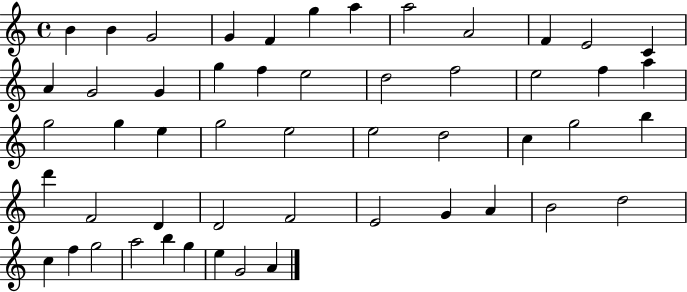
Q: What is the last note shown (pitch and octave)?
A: A4